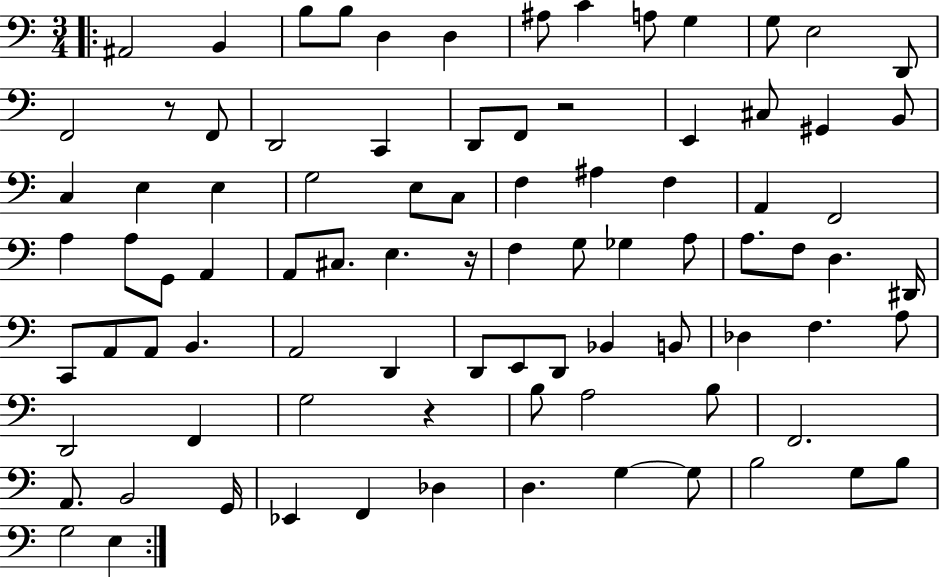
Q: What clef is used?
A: bass